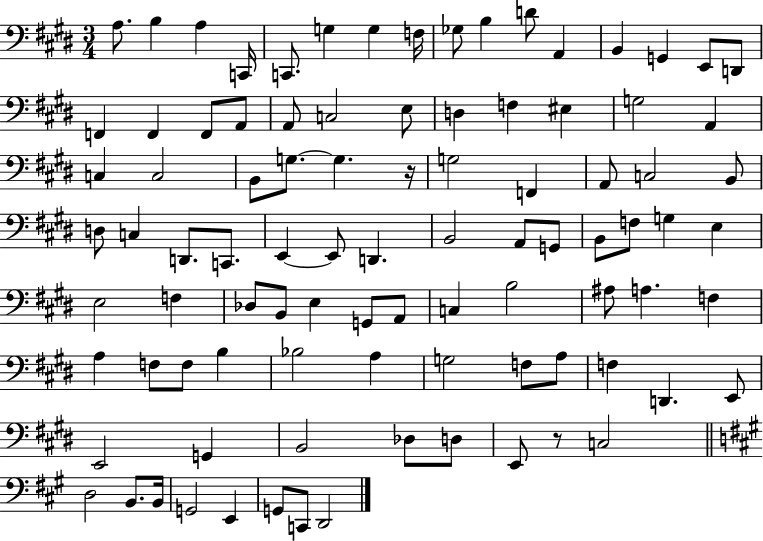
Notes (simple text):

A3/e. B3/q A3/q C2/s C2/e. G3/q G3/q F3/s Gb3/e B3/q D4/e A2/q B2/q G2/q E2/e D2/e F2/q F2/q F2/e A2/e A2/e C3/h E3/e D3/q F3/q E#3/q G3/h A2/q C3/q C3/h B2/e G3/e. G3/q. R/s G3/h F2/q A2/e C3/h B2/e D3/e C3/q D2/e. C2/e. E2/q E2/e D2/q. B2/h A2/e G2/e B2/e F3/e G3/q E3/q E3/h F3/q Db3/e B2/e E3/q G2/e A2/e C3/q B3/h A#3/e A3/q. F3/q A3/q F3/e F3/e B3/q Bb3/h A3/q G3/h F3/e A3/e F3/q D2/q. E2/e E2/h G2/q B2/h Db3/e D3/e E2/e R/e C3/h D3/h B2/e. B2/s G2/h E2/q G2/e C2/e D2/h